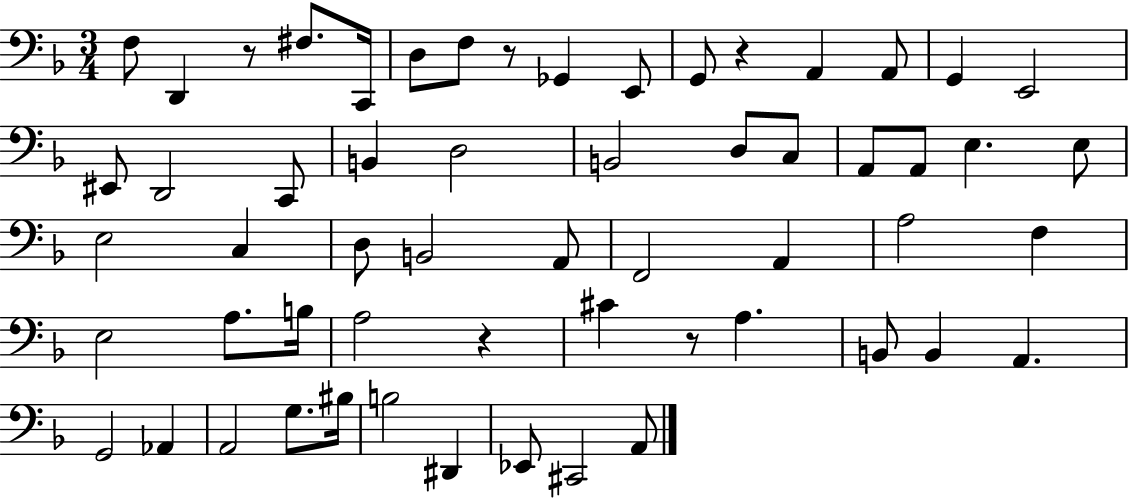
X:1
T:
M:3/4
L:1/8
K:F clef=bass
F, D,,2 z ^F,3/2 C,,/2 | D, F, z _G,,2 E,, | G,, z2 A,,2 A,, | G,,2 E,,4 |
^E,, D,,4 C,, | =B,,2 D,4 | =B,,4 D, C, | A,, A,, E,3 E, |
E,4 C,2 | D, =B,,4 A,, | F,,4 A,,2 | A,4 F,2 |
E,4 A,3/2 =B,/2 | A,4 z2 | ^C2 z A,3 | =B,, =B,,2 A,,3 |
G,,4 _A,,2 | A,,4 G,3/2 ^B,/2 | =B,4 ^D,,2 | _E,, ^C,,4 A,, |]